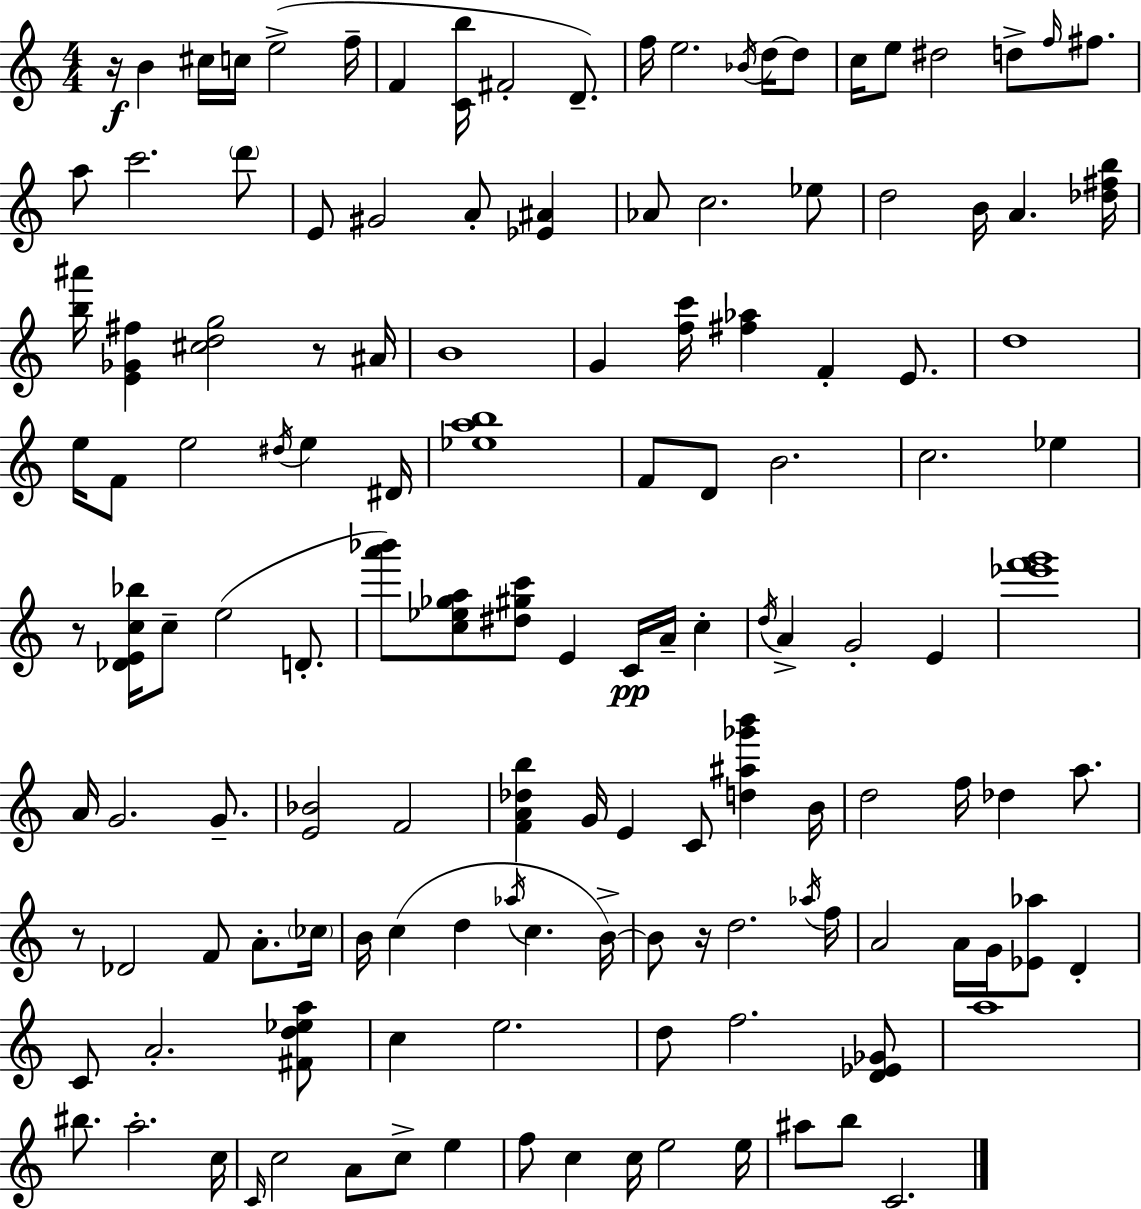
{
  \clef treble
  \numericTimeSignature
  \time 4/4
  \key a \minor
  r16\f b'4 cis''16 c''16 e''2->( f''16-- | f'4 <c' b''>16 fis'2-. d'8.--) | f''16 e''2. \acciaccatura { bes'16 } d''16~ d''8 | c''16 e''8 dis''2 d''8-> \grace { f''16 } fis''8. | \break a''8 c'''2. \parenthesize d'''8 | e'8 gis'2 a'8-. <ees' ais'>4 | aes'8 c''2. ees''8 | d''2 b'16 a'4. <des'' fis'' b''>16 | \break <b'' ais'''>16 <e' ges' fis''>4 <cis'' d'' g''>2 r8 ais'16 | b'1 | g'4 <f'' c'''>16 <fis'' aes''>4 f'4-. e'8. | d''1 | \break e''16 f'8 e''2 \acciaccatura { dis''16 } e''4 dis'16 | <ees'' a'' b''>1 | f'8 d'8 b'2. | c''2. ees''4 | \break r8 <des' e' c'' bes''>16 c''8-- e''2( d'8.-. | <a''' bes'''>8) <c'' ees'' ges'' a''>8 <dis'' gis'' c'''>8 e'4 c'16\pp a'16-- c''4-. | \acciaccatura { d''16 } a'4-> g'2-. e'4 | <ees''' f''' g'''>1 | \break a'16 g'2. g'8.-- | <e' bes'>2 f'2 | <f' a' des'' b''>4 g'16 e'4 c'8 <d'' ais'' ges''' b'''>4 b'16 | d''2 f''16 des''4 a''8. | \break r8 des'2 f'8 a'8.-. \parenthesize ces''16 | b'16 c''4( d''4 \acciaccatura { aes''16 } c''4. b'16->~) | b'8 r16 d''2. \acciaccatura { aes''16 } f''16 | a'2 a'16 g'16 <ees' aes''>8 d'4-. | \break c'8 a'2.-. <fis' d'' ees'' a''>8 | c''4 e''2. | d''8 f''2. <d' ees' ges'>8 | a''1 | \break bis''8. a''2.-. c''16 | \grace { c'16 } c''2 a'8 c''8-> e''4 | f''8 c''4 c''16 e''2 e''16 | ais''8 b''8 c'2. | \break \bar "|."
}